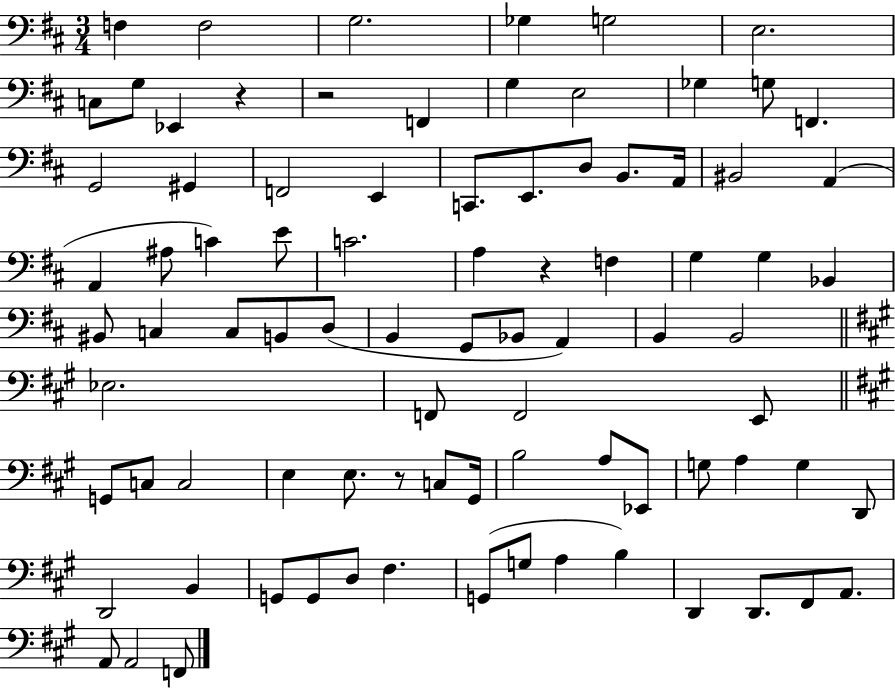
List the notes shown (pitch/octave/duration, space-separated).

F3/q F3/h G3/h. Gb3/q G3/h E3/h. C3/e G3/e Eb2/q R/q R/h F2/q G3/q E3/h Gb3/q G3/e F2/q. G2/h G#2/q F2/h E2/q C2/e. E2/e. D3/e B2/e. A2/s B#2/h A2/q A2/q A#3/e C4/q E4/e C4/h. A3/q R/q F3/q G3/q G3/q Bb2/q B#2/e C3/q C3/e B2/e D3/e B2/q G2/e Bb2/e A2/q B2/q B2/h Eb3/h. F2/e F2/h E2/e G2/e C3/e C3/h E3/q E3/e. R/e C3/e G#2/s B3/h A3/e Eb2/e G3/e A3/q G3/q D2/e D2/h B2/q G2/e G2/e D3/e F#3/q. G2/e G3/e A3/q B3/q D2/q D2/e. F#2/e A2/e. A2/e A2/h F2/e